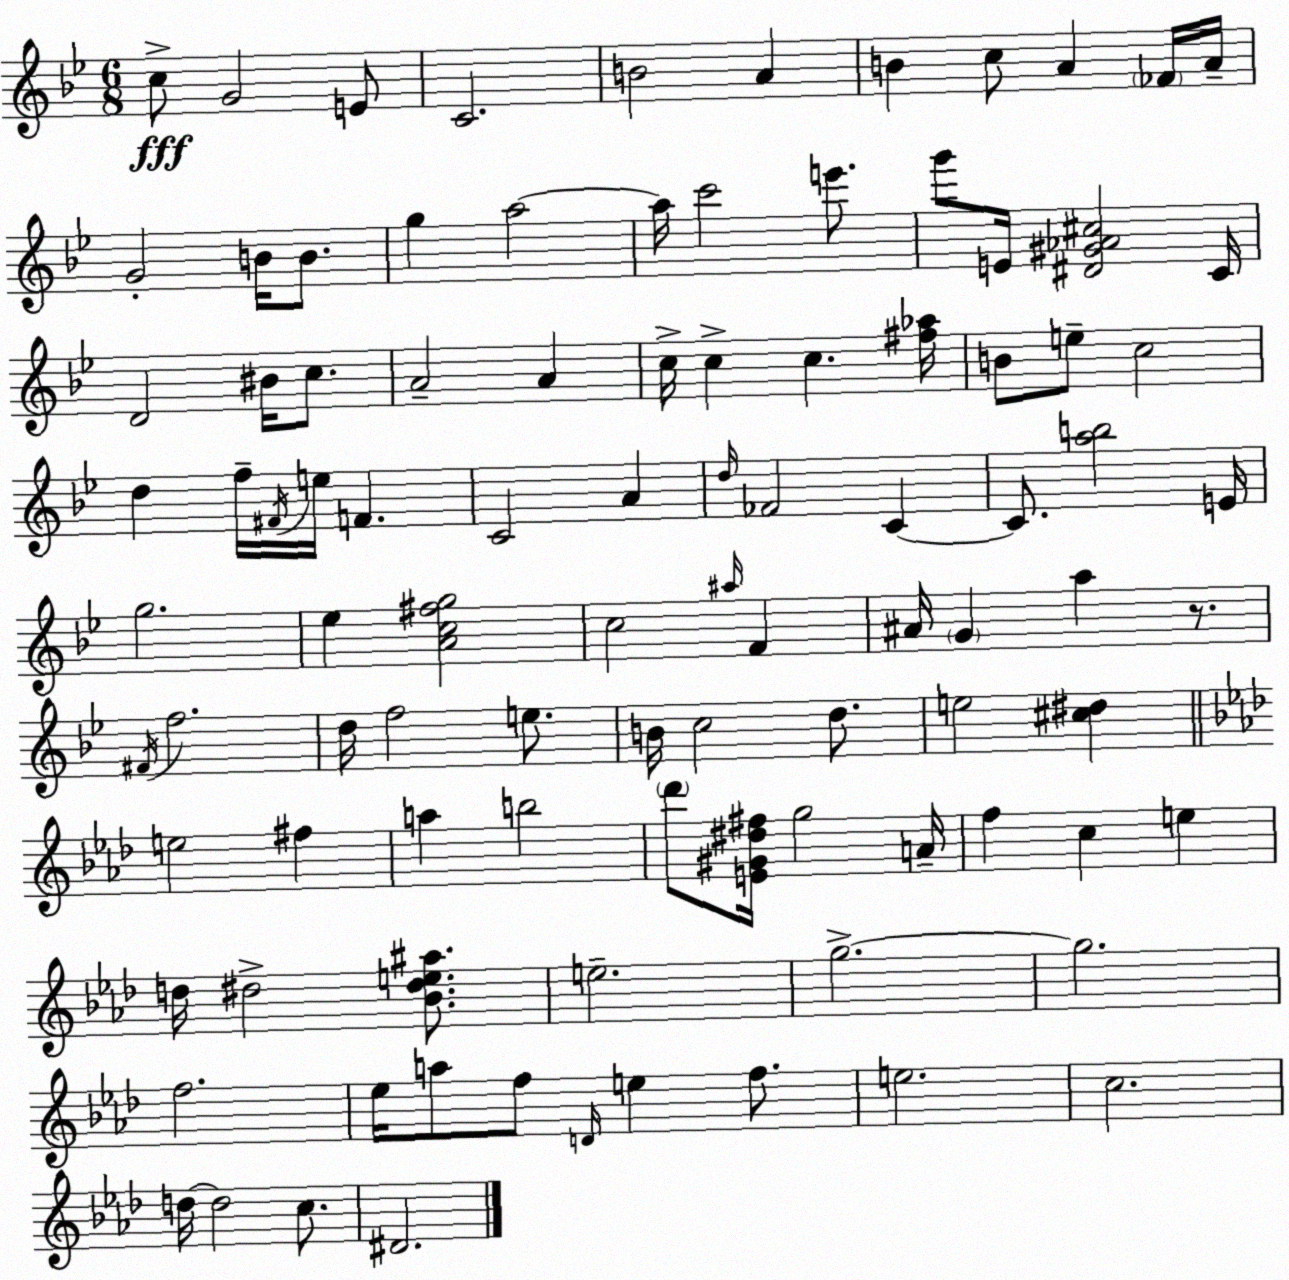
X:1
T:
M:6/8
L:1/8
K:Bb
!fff!!accent!c G4 =E | C6 | =B4 A2 | =B2 c A2 _F/2 !tenuto!A/2 |
.G4 =B/2 =B3/2 | g2 a4- | a/2 c'4 =e'3/2 | g' =E/2 [^D^G_A^c]4 =C/2 |
D4 ^B/2 c3/2 | !tenuto!A4 A2 | !accent!c/2 !accent!c2 c3 [^f_a]/2 | =B !tenuto!=e c4 |
d2 !tenuto!f/2 {/^F/2} =e/2 =F3 | C4 A2 | {d/2} _F4 C2- | C3/2 [a=b]4 =E/2 |
g6 | e2 [Ac^fg]4 | c4 {^a/2} F2 | ^A/2 G2 =a2 z3/2 |
{/^F/2} =f6 | d/2 f4 =e3/2 | =B/2 c4 d3/2 | =e4 [^c^d]2 ||
K:Fm
=e4 ^f2 | =a2 =b4 | d' [=E^G^d^f]/2 =g4 !tenuto!=A/2 | f2 c2 =e2 |
=d/2 !accent!^d4 [B^d=e^a]3/2 | !tenuto!=e6 | !accent!g6- | g6 |
f6 | e/2 =a f {=D/2} =e2 f3/2 | =e6 | c6 |
=d/2- =d4 c3/2 | ^D6 |]